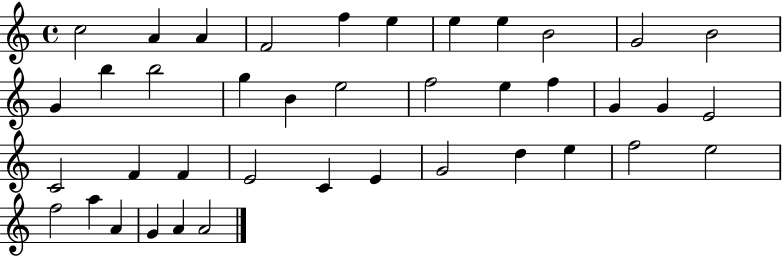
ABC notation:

X:1
T:
M:C
L:1/8
K:C
c4 A2 A2 | F4 f2 e2 | e2 e2 B4 | G4 B4 |
G2 b2 b4 | g2 B2 e4 | f4 e2 f2 | G2 G2 E4 |
C4 F2 F2 | E4 C2 E2 | G4 d2 e2 | f4 e4 |
f4 a2 A2 | G2 A2 A4 |]